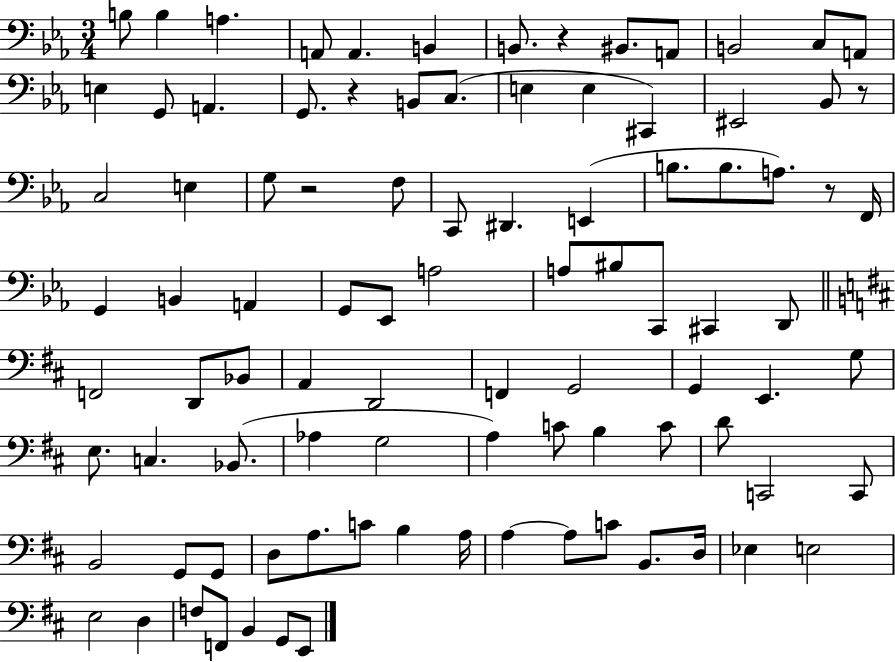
B3/e B3/q A3/q. A2/e A2/q. B2/q B2/e. R/q B#2/e. A2/e B2/h C3/e A2/e E3/q G2/e A2/q. G2/e. R/q B2/e C3/e. E3/q E3/q C#2/q E#2/h Bb2/e R/e C3/h E3/q G3/e R/h F3/e C2/e D#2/q. E2/q B3/e. B3/e. A3/e. R/e F2/s G2/q B2/q A2/q G2/e Eb2/e A3/h A3/e B#3/e C2/e C#2/q D2/e F2/h D2/e Bb2/e A2/q D2/h F2/q G2/h G2/q E2/q. G3/e E3/e. C3/q. Bb2/e. Ab3/q G3/h A3/q C4/e B3/q C4/e D4/e C2/h C2/e B2/h G2/e G2/e D3/e A3/e. C4/e B3/q A3/s A3/q A3/e C4/e B2/e. D3/s Eb3/q E3/h E3/h D3/q F3/e F2/e B2/q G2/e E2/e